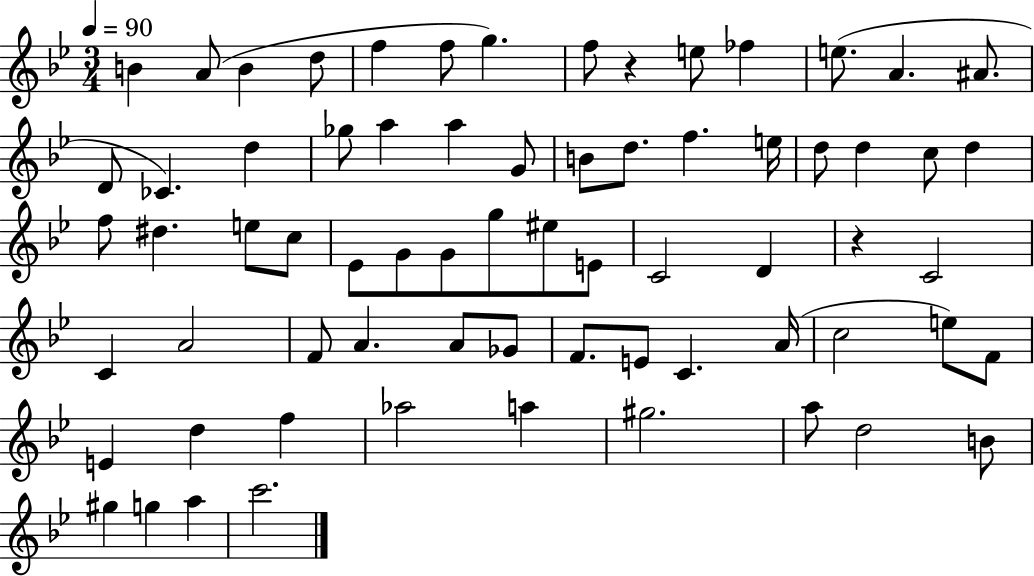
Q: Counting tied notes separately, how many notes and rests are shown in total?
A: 69